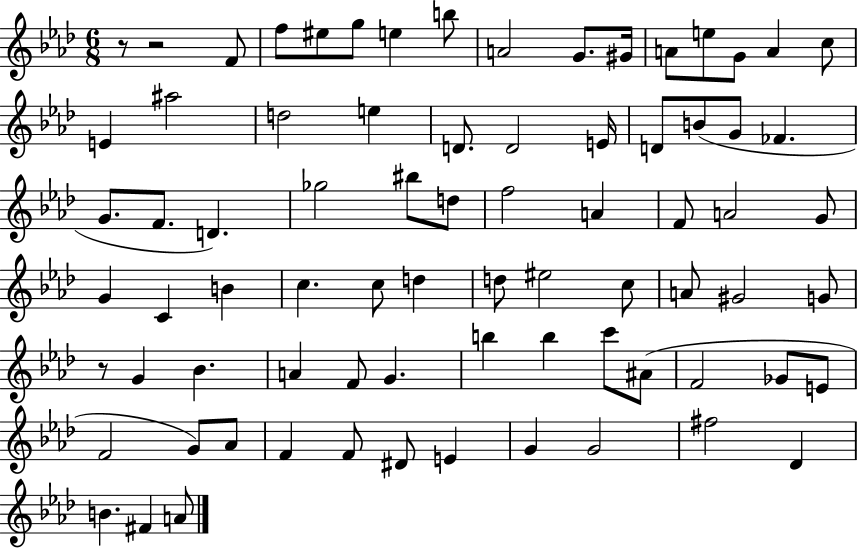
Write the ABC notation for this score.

X:1
T:
M:6/8
L:1/8
K:Ab
z z4 F | f ^e g =e2 =b | =A4 G3/2 ^G/2 | =A =e G =A2 c |
=E2 ^a4 | =d4 =e2 | =D3/2 =D4 =E/2 | =D (=B G _F3 |
G3/2 F3/2 =D3) | _g4 ^b =d | f4 =A2 | F =A4 G |
G2 C2 =B2 | c3 c =d2 | =d ^e4 c | =A ^G4 =G |
z G2 B3 | =A2 F G3 | =b2 =b2 c' (^A | F4 _G =E |
F4 G) A | F2 F ^D =E2 | G2 G4 | ^f4 D2 |
=B3 ^F2 =A |]